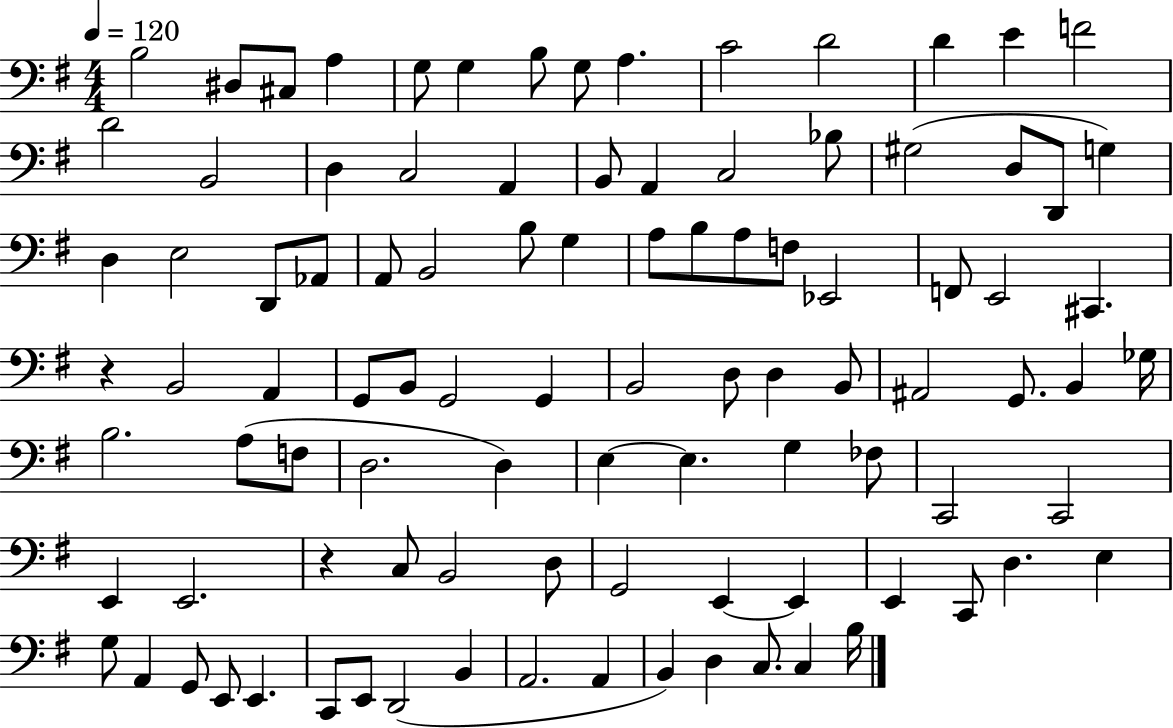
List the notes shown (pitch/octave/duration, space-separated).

B3/h D#3/e C#3/e A3/q G3/e G3/q B3/e G3/e A3/q. C4/h D4/h D4/q E4/q F4/h D4/h B2/h D3/q C3/h A2/q B2/e A2/q C3/h Bb3/e G#3/h D3/e D2/e G3/q D3/q E3/h D2/e Ab2/e A2/e B2/h B3/e G3/q A3/e B3/e A3/e F3/e Eb2/h F2/e E2/h C#2/q. R/q B2/h A2/q G2/e B2/e G2/h G2/q B2/h D3/e D3/q B2/e A#2/h G2/e. B2/q Gb3/s B3/h. A3/e F3/e D3/h. D3/q E3/q E3/q. G3/q Fb3/e C2/h C2/h E2/q E2/h. R/q C3/e B2/h D3/e G2/h E2/q E2/q E2/q C2/e D3/q. E3/q G3/e A2/q G2/e E2/e E2/q. C2/e E2/e D2/h B2/q A2/h. A2/q B2/q D3/q C3/e. C3/q B3/s